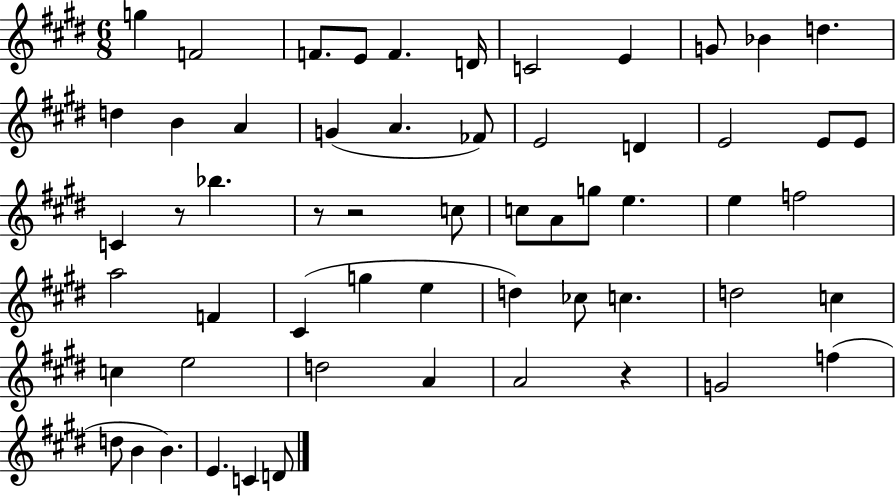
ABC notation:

X:1
T:
M:6/8
L:1/8
K:E
=g2 =F4 | =F3/2 E =F3 =D/2 | =C4 E2 | =G _B2 =d3 |
=d2 B2 A2 | (=G2 A3 _F) | E4 =D2 | E4 E E |
=C2 z _b3 | z z4 =c | =c A =g e3 | e2 =f4 |
a4 =F2 | (C2 =g2 e2 | =d2) _c =c3 | =d4 =c2 |
=c2 e4 | =d4 A2 | A4 z2 | =G4 (=f2 |
=d B2 B3) | E3 =C2 =D |]